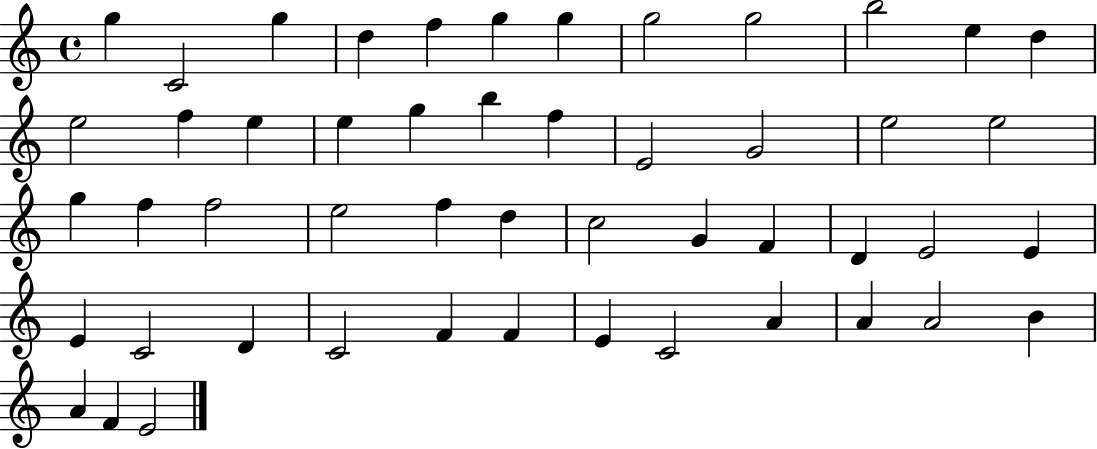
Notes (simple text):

G5/q C4/h G5/q D5/q F5/q G5/q G5/q G5/h G5/h B5/h E5/q D5/q E5/h F5/q E5/q E5/q G5/q B5/q F5/q E4/h G4/h E5/h E5/h G5/q F5/q F5/h E5/h F5/q D5/q C5/h G4/q F4/q D4/q E4/h E4/q E4/q C4/h D4/q C4/h F4/q F4/q E4/q C4/h A4/q A4/q A4/h B4/q A4/q F4/q E4/h